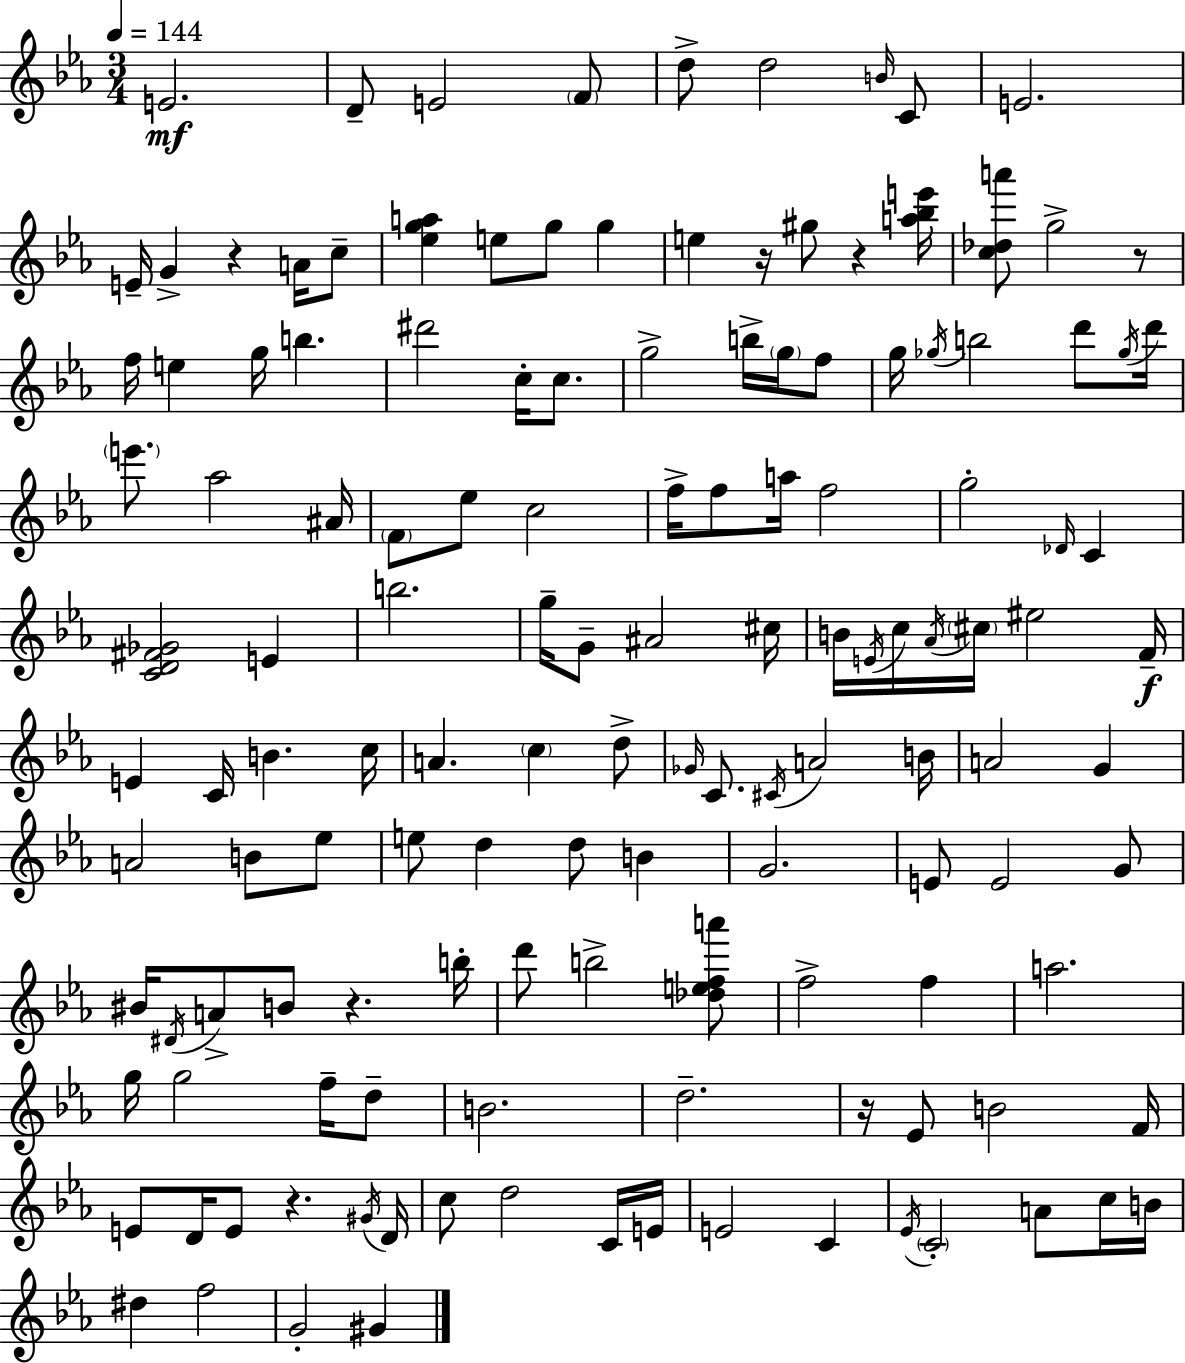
X:1
T:
M:3/4
L:1/8
Q:1/4=144
K:Cm
!mf!=E6 | !tenuto!D =E4 F | !accent!d d4 {=B/2} C | =E6 |
!tenuto!=E/2 !accent!G2 z2 =A/2 !tenuto!c | [eg=a]2 =e g g2 | =e2 z/2 ^g z2 [=ab=e']/2 | [c_d=a'] !accent!g4 z |
f/2 =e2 g/2 =b3 | ^d'4 .c/2 c3/2 | !accent!g4 !accent!=b/2 g/2 f | g/2 {/_g/2} =b4 d' {/_g/2} d'/2 |
=e'3/2 a4 ^A/2 | F e c4 | !accent!f/2 f =a/2 f4 | .g4 {_D/2} C2 |
[CD^F_G]4 =E2 | =b6 | !tenuto!g/2 !tenuto!G ^A4 ^c/2 | =B/2 {/=E/2} c/2 {/A/2} ^c/2 ^e4 !f!!tenuto!F/2 |
=E2 C/2 =B3 c/2 | =A3 c2 !accent!d | {_G/2} C3/2 {/^C/2} =A4 =B/2 | =A4 G2 |
=A4 =B e | =e d2 d =B2 | G6 | =E =E4 G |
^B/2 {/^D/2} !accent!=A =B z3 .=b/2 | d' !accent!=b4 [_d=ef=a'] | !accent!f4 f2 | =a6 |
g/2 g4 !tenuto!f/2 !tenuto!d | =B6 | !tenuto!d6 | z/2 E =B4 F/2 |
=E D/2 =E z3 {/^G/2} D/2 | c d4 C/2 =E/2 | =E4 C2 | {/E/2} .C4 =A c/2 =B/2 |
^d2 f4 | .G4 ^G2 |]